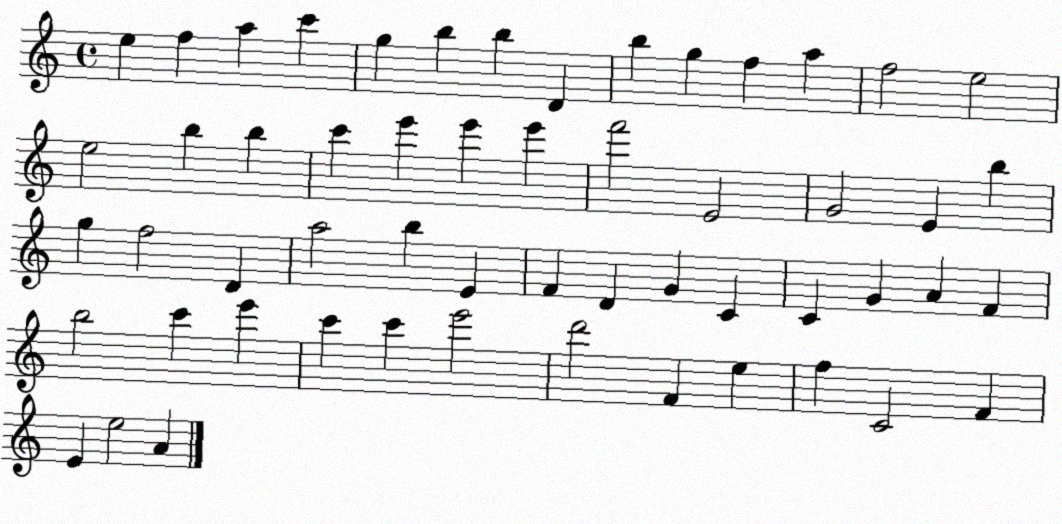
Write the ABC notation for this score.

X:1
T:
M:C
L:1/8
K:C
e2 f2 a2 c'2 | g2 b2 b2 D2 | b2 g2 f2 a2 | f4 e4 |
e4 b2 b2 | c'2 e'2 e'2 e'2 | f'4 E4 | G4 E2 b2 |
g2 f4 D2 | a4 b2 E2 | F2 D2 G2 C2 | C2 G2 A2 F2 |
b4 c'2 e'2 | c'2 c'2 e'4 | d'4 F2 e2 | f2 C4 F2 |
E2 e4 A2 |]